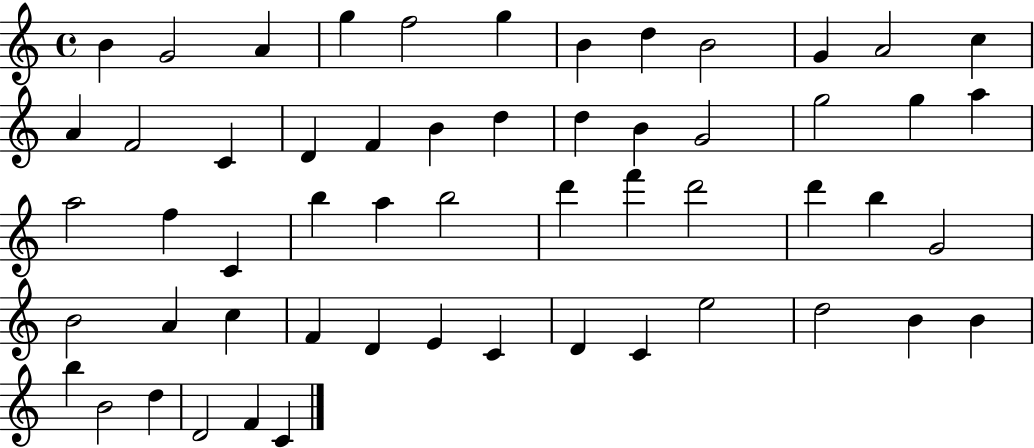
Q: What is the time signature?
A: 4/4